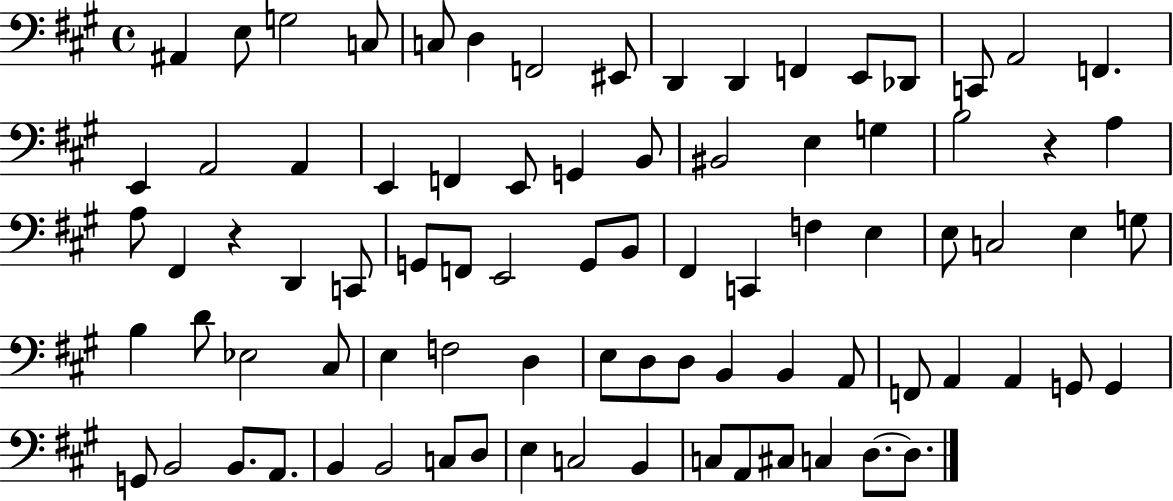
X:1
T:
M:C
L:1/8
K:A clef=bass
^A,,2 E, =G,4 =C, | =C, D,2 =F,,4 ^E,, | D,,2 D,,2 =F,,2 E,, _D,, | =C,, A,,4 =F,,3 |
E,,2 A,,4 A,,2 | E,,2 =F,,2 E,, =G,,2 B,, | ^B,,4 E,2 =G,2 | B,4 z2 A,2 |
A, F,,2 z2 D,,2 =C,, | =G,, =F,, E,,4 =G,, B,, | F,,2 =C,,2 =F,2 E,2 | E, =C,4 E,2 =G, |
B,2 D _E,4 C, | E,2 =F,4 D,2 | E, D, D, B,,2 B,,2 A,, | =F,, A,,2 A,,2 =G,, =G,,2 |
=G,, B,,4 B,,3/2 A,,3/2 | B,,2 B,,4 =C, D, | E,2 =C,4 B,,2 | =C, A,, ^C, =C,2 D,3/2- D,3/2 |]